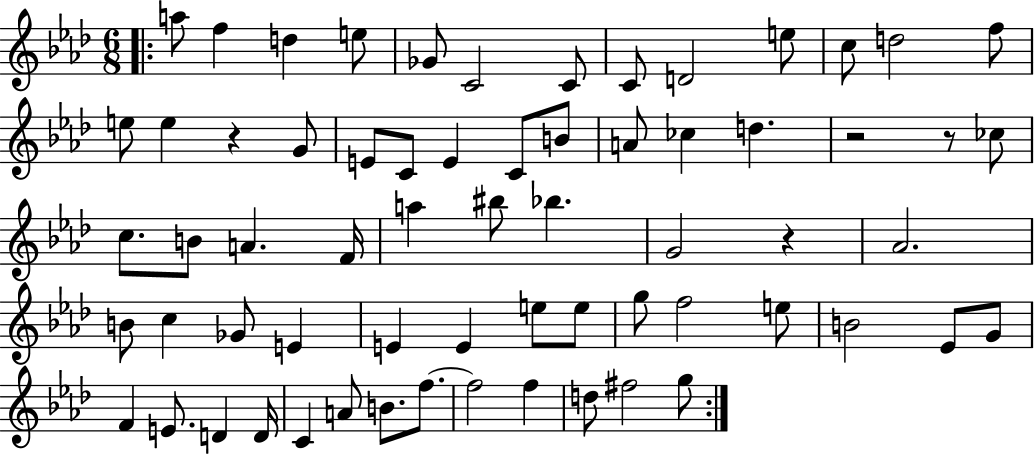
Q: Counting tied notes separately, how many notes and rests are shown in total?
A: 65